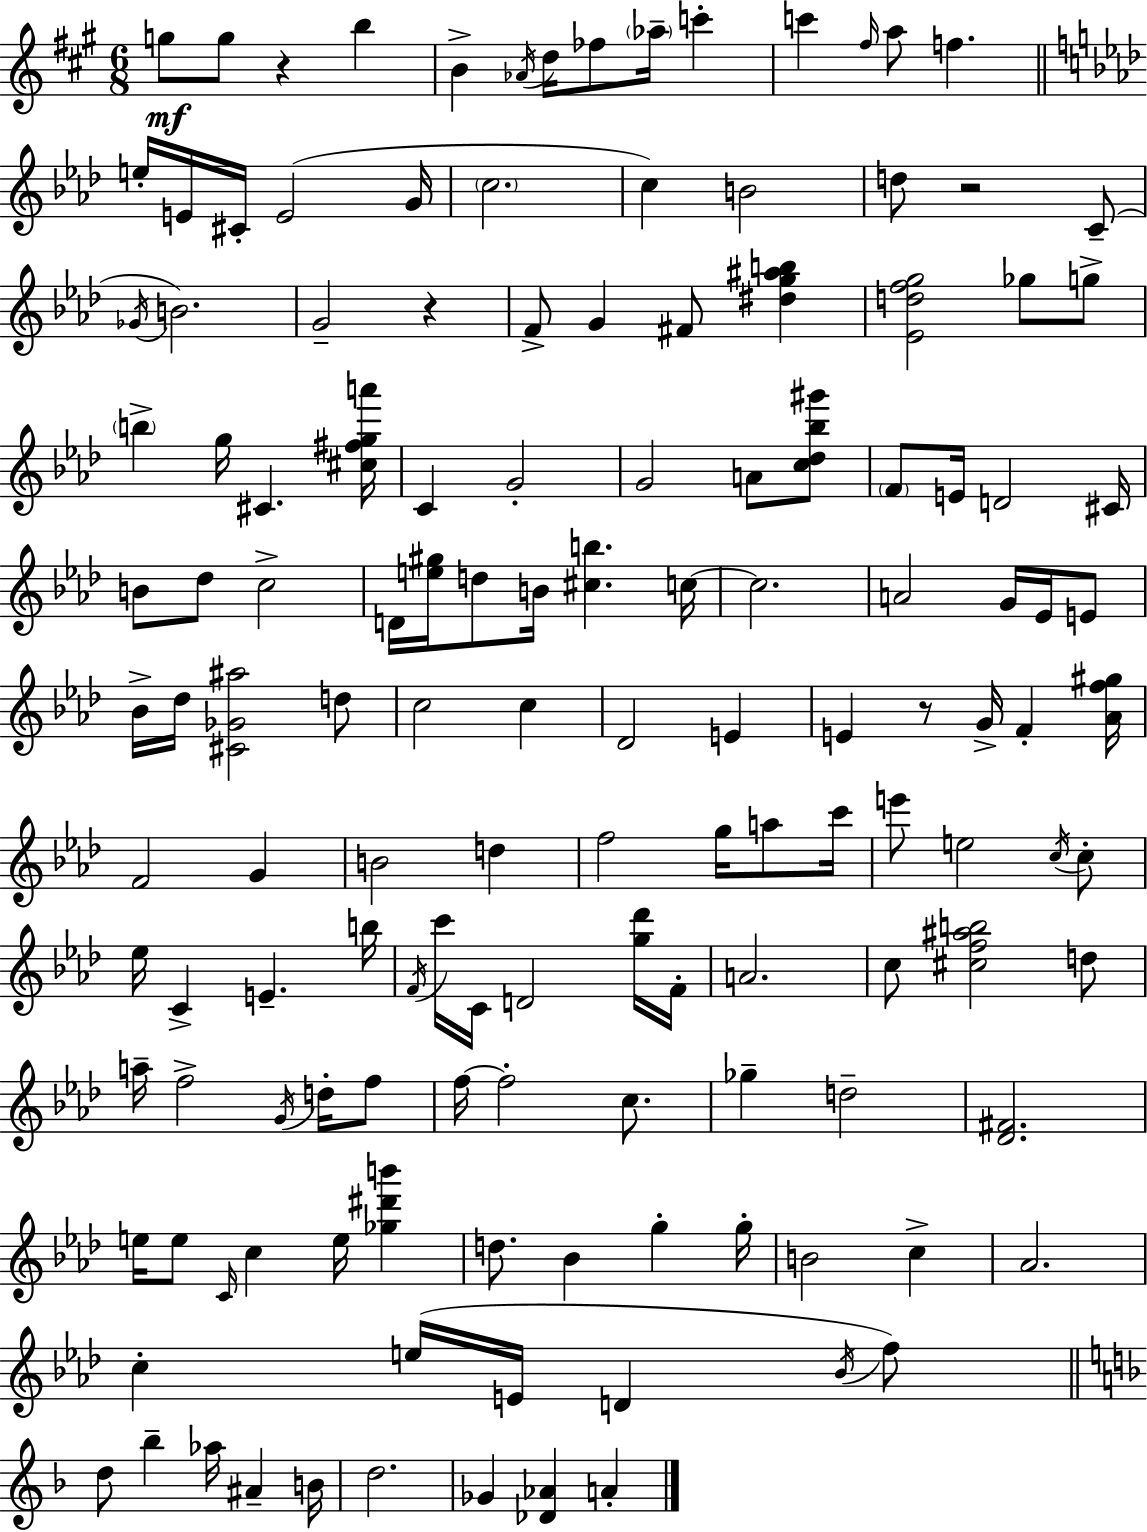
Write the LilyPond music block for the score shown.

{
  \clef treble
  \numericTimeSignature
  \time 6/8
  \key a \major
  g''8\mf g''8 r4 b''4 | b'4-> \acciaccatura { aes'16 } d''16 fes''8 \parenthesize aes''16-- c'''4-. | c'''4 \grace { fis''16 } a''8 f''4. | \bar "||" \break \key aes \major e''16-. e'16 cis'16-. e'2( g'16 | \parenthesize c''2. | c''4) b'2 | d''8 r2 c'8--( | \break \acciaccatura { ges'16 } b'2.) | g'2-- r4 | f'8-> g'4 fis'8 <dis'' g'' ais'' b''>4 | <ees' d'' f'' g''>2 ges''8 g''8-> | \break \parenthesize b''4-> g''16 cis'4. <cis'' fis'' g'' a'''>16 | c'4 g'2-. | g'2 a'8 <c'' des'' bes'' gis'''>8 | \parenthesize f'8 e'16 d'2 cis'16 | \break b'8 des''8 c''2-> | d'16 <e'' gis''>16 d''8 b'16 <cis'' b''>4. c''16~ | c''2. | a'2 g'16 ees'16 e'8 | \break bes'16-> des''16 <cis' ges' ais''>2 d''8 | c''2 c''4 | des'2 e'4 | e'4 r8 g'16-> f'4-. <aes' f'' gis''>16 | \break f'2 g'4 | b'2 d''4 | f''2 g''16 a''8 c'''16 | e'''8 e''2 \acciaccatura { c''16 } c''8-. | \break ees''16 c'4-> e'4.-- b''16 | \acciaccatura { f'16 } c'''16 c'16 d'2 <g'' des'''>16 f'16-. | a'2. | c''8 <cis'' f'' ais'' b''>2 d''8 | \break a''16-- f''2-> \acciaccatura { g'16 } d''16-. f''8 | f''16~ f''2-. c''8. | ges''4-- d''2-- | <des' fis'>2. | \break e''16 e''8 \grace { c'16 } c''4 e''16 <ges'' dis''' b'''>4 | d''8. bes'4 g''4-. g''16-. | b'2 c''4-> | aes'2. | \break c''4-. e''16( e'16 d'4 \acciaccatura { bes'16 } f''8) | \bar "||" \break \key d \minor d''8 bes''4-- aes''16 ais'4-- b'16 | d''2. | ges'4 <des' aes'>4 a'4-. | \bar "|."
}